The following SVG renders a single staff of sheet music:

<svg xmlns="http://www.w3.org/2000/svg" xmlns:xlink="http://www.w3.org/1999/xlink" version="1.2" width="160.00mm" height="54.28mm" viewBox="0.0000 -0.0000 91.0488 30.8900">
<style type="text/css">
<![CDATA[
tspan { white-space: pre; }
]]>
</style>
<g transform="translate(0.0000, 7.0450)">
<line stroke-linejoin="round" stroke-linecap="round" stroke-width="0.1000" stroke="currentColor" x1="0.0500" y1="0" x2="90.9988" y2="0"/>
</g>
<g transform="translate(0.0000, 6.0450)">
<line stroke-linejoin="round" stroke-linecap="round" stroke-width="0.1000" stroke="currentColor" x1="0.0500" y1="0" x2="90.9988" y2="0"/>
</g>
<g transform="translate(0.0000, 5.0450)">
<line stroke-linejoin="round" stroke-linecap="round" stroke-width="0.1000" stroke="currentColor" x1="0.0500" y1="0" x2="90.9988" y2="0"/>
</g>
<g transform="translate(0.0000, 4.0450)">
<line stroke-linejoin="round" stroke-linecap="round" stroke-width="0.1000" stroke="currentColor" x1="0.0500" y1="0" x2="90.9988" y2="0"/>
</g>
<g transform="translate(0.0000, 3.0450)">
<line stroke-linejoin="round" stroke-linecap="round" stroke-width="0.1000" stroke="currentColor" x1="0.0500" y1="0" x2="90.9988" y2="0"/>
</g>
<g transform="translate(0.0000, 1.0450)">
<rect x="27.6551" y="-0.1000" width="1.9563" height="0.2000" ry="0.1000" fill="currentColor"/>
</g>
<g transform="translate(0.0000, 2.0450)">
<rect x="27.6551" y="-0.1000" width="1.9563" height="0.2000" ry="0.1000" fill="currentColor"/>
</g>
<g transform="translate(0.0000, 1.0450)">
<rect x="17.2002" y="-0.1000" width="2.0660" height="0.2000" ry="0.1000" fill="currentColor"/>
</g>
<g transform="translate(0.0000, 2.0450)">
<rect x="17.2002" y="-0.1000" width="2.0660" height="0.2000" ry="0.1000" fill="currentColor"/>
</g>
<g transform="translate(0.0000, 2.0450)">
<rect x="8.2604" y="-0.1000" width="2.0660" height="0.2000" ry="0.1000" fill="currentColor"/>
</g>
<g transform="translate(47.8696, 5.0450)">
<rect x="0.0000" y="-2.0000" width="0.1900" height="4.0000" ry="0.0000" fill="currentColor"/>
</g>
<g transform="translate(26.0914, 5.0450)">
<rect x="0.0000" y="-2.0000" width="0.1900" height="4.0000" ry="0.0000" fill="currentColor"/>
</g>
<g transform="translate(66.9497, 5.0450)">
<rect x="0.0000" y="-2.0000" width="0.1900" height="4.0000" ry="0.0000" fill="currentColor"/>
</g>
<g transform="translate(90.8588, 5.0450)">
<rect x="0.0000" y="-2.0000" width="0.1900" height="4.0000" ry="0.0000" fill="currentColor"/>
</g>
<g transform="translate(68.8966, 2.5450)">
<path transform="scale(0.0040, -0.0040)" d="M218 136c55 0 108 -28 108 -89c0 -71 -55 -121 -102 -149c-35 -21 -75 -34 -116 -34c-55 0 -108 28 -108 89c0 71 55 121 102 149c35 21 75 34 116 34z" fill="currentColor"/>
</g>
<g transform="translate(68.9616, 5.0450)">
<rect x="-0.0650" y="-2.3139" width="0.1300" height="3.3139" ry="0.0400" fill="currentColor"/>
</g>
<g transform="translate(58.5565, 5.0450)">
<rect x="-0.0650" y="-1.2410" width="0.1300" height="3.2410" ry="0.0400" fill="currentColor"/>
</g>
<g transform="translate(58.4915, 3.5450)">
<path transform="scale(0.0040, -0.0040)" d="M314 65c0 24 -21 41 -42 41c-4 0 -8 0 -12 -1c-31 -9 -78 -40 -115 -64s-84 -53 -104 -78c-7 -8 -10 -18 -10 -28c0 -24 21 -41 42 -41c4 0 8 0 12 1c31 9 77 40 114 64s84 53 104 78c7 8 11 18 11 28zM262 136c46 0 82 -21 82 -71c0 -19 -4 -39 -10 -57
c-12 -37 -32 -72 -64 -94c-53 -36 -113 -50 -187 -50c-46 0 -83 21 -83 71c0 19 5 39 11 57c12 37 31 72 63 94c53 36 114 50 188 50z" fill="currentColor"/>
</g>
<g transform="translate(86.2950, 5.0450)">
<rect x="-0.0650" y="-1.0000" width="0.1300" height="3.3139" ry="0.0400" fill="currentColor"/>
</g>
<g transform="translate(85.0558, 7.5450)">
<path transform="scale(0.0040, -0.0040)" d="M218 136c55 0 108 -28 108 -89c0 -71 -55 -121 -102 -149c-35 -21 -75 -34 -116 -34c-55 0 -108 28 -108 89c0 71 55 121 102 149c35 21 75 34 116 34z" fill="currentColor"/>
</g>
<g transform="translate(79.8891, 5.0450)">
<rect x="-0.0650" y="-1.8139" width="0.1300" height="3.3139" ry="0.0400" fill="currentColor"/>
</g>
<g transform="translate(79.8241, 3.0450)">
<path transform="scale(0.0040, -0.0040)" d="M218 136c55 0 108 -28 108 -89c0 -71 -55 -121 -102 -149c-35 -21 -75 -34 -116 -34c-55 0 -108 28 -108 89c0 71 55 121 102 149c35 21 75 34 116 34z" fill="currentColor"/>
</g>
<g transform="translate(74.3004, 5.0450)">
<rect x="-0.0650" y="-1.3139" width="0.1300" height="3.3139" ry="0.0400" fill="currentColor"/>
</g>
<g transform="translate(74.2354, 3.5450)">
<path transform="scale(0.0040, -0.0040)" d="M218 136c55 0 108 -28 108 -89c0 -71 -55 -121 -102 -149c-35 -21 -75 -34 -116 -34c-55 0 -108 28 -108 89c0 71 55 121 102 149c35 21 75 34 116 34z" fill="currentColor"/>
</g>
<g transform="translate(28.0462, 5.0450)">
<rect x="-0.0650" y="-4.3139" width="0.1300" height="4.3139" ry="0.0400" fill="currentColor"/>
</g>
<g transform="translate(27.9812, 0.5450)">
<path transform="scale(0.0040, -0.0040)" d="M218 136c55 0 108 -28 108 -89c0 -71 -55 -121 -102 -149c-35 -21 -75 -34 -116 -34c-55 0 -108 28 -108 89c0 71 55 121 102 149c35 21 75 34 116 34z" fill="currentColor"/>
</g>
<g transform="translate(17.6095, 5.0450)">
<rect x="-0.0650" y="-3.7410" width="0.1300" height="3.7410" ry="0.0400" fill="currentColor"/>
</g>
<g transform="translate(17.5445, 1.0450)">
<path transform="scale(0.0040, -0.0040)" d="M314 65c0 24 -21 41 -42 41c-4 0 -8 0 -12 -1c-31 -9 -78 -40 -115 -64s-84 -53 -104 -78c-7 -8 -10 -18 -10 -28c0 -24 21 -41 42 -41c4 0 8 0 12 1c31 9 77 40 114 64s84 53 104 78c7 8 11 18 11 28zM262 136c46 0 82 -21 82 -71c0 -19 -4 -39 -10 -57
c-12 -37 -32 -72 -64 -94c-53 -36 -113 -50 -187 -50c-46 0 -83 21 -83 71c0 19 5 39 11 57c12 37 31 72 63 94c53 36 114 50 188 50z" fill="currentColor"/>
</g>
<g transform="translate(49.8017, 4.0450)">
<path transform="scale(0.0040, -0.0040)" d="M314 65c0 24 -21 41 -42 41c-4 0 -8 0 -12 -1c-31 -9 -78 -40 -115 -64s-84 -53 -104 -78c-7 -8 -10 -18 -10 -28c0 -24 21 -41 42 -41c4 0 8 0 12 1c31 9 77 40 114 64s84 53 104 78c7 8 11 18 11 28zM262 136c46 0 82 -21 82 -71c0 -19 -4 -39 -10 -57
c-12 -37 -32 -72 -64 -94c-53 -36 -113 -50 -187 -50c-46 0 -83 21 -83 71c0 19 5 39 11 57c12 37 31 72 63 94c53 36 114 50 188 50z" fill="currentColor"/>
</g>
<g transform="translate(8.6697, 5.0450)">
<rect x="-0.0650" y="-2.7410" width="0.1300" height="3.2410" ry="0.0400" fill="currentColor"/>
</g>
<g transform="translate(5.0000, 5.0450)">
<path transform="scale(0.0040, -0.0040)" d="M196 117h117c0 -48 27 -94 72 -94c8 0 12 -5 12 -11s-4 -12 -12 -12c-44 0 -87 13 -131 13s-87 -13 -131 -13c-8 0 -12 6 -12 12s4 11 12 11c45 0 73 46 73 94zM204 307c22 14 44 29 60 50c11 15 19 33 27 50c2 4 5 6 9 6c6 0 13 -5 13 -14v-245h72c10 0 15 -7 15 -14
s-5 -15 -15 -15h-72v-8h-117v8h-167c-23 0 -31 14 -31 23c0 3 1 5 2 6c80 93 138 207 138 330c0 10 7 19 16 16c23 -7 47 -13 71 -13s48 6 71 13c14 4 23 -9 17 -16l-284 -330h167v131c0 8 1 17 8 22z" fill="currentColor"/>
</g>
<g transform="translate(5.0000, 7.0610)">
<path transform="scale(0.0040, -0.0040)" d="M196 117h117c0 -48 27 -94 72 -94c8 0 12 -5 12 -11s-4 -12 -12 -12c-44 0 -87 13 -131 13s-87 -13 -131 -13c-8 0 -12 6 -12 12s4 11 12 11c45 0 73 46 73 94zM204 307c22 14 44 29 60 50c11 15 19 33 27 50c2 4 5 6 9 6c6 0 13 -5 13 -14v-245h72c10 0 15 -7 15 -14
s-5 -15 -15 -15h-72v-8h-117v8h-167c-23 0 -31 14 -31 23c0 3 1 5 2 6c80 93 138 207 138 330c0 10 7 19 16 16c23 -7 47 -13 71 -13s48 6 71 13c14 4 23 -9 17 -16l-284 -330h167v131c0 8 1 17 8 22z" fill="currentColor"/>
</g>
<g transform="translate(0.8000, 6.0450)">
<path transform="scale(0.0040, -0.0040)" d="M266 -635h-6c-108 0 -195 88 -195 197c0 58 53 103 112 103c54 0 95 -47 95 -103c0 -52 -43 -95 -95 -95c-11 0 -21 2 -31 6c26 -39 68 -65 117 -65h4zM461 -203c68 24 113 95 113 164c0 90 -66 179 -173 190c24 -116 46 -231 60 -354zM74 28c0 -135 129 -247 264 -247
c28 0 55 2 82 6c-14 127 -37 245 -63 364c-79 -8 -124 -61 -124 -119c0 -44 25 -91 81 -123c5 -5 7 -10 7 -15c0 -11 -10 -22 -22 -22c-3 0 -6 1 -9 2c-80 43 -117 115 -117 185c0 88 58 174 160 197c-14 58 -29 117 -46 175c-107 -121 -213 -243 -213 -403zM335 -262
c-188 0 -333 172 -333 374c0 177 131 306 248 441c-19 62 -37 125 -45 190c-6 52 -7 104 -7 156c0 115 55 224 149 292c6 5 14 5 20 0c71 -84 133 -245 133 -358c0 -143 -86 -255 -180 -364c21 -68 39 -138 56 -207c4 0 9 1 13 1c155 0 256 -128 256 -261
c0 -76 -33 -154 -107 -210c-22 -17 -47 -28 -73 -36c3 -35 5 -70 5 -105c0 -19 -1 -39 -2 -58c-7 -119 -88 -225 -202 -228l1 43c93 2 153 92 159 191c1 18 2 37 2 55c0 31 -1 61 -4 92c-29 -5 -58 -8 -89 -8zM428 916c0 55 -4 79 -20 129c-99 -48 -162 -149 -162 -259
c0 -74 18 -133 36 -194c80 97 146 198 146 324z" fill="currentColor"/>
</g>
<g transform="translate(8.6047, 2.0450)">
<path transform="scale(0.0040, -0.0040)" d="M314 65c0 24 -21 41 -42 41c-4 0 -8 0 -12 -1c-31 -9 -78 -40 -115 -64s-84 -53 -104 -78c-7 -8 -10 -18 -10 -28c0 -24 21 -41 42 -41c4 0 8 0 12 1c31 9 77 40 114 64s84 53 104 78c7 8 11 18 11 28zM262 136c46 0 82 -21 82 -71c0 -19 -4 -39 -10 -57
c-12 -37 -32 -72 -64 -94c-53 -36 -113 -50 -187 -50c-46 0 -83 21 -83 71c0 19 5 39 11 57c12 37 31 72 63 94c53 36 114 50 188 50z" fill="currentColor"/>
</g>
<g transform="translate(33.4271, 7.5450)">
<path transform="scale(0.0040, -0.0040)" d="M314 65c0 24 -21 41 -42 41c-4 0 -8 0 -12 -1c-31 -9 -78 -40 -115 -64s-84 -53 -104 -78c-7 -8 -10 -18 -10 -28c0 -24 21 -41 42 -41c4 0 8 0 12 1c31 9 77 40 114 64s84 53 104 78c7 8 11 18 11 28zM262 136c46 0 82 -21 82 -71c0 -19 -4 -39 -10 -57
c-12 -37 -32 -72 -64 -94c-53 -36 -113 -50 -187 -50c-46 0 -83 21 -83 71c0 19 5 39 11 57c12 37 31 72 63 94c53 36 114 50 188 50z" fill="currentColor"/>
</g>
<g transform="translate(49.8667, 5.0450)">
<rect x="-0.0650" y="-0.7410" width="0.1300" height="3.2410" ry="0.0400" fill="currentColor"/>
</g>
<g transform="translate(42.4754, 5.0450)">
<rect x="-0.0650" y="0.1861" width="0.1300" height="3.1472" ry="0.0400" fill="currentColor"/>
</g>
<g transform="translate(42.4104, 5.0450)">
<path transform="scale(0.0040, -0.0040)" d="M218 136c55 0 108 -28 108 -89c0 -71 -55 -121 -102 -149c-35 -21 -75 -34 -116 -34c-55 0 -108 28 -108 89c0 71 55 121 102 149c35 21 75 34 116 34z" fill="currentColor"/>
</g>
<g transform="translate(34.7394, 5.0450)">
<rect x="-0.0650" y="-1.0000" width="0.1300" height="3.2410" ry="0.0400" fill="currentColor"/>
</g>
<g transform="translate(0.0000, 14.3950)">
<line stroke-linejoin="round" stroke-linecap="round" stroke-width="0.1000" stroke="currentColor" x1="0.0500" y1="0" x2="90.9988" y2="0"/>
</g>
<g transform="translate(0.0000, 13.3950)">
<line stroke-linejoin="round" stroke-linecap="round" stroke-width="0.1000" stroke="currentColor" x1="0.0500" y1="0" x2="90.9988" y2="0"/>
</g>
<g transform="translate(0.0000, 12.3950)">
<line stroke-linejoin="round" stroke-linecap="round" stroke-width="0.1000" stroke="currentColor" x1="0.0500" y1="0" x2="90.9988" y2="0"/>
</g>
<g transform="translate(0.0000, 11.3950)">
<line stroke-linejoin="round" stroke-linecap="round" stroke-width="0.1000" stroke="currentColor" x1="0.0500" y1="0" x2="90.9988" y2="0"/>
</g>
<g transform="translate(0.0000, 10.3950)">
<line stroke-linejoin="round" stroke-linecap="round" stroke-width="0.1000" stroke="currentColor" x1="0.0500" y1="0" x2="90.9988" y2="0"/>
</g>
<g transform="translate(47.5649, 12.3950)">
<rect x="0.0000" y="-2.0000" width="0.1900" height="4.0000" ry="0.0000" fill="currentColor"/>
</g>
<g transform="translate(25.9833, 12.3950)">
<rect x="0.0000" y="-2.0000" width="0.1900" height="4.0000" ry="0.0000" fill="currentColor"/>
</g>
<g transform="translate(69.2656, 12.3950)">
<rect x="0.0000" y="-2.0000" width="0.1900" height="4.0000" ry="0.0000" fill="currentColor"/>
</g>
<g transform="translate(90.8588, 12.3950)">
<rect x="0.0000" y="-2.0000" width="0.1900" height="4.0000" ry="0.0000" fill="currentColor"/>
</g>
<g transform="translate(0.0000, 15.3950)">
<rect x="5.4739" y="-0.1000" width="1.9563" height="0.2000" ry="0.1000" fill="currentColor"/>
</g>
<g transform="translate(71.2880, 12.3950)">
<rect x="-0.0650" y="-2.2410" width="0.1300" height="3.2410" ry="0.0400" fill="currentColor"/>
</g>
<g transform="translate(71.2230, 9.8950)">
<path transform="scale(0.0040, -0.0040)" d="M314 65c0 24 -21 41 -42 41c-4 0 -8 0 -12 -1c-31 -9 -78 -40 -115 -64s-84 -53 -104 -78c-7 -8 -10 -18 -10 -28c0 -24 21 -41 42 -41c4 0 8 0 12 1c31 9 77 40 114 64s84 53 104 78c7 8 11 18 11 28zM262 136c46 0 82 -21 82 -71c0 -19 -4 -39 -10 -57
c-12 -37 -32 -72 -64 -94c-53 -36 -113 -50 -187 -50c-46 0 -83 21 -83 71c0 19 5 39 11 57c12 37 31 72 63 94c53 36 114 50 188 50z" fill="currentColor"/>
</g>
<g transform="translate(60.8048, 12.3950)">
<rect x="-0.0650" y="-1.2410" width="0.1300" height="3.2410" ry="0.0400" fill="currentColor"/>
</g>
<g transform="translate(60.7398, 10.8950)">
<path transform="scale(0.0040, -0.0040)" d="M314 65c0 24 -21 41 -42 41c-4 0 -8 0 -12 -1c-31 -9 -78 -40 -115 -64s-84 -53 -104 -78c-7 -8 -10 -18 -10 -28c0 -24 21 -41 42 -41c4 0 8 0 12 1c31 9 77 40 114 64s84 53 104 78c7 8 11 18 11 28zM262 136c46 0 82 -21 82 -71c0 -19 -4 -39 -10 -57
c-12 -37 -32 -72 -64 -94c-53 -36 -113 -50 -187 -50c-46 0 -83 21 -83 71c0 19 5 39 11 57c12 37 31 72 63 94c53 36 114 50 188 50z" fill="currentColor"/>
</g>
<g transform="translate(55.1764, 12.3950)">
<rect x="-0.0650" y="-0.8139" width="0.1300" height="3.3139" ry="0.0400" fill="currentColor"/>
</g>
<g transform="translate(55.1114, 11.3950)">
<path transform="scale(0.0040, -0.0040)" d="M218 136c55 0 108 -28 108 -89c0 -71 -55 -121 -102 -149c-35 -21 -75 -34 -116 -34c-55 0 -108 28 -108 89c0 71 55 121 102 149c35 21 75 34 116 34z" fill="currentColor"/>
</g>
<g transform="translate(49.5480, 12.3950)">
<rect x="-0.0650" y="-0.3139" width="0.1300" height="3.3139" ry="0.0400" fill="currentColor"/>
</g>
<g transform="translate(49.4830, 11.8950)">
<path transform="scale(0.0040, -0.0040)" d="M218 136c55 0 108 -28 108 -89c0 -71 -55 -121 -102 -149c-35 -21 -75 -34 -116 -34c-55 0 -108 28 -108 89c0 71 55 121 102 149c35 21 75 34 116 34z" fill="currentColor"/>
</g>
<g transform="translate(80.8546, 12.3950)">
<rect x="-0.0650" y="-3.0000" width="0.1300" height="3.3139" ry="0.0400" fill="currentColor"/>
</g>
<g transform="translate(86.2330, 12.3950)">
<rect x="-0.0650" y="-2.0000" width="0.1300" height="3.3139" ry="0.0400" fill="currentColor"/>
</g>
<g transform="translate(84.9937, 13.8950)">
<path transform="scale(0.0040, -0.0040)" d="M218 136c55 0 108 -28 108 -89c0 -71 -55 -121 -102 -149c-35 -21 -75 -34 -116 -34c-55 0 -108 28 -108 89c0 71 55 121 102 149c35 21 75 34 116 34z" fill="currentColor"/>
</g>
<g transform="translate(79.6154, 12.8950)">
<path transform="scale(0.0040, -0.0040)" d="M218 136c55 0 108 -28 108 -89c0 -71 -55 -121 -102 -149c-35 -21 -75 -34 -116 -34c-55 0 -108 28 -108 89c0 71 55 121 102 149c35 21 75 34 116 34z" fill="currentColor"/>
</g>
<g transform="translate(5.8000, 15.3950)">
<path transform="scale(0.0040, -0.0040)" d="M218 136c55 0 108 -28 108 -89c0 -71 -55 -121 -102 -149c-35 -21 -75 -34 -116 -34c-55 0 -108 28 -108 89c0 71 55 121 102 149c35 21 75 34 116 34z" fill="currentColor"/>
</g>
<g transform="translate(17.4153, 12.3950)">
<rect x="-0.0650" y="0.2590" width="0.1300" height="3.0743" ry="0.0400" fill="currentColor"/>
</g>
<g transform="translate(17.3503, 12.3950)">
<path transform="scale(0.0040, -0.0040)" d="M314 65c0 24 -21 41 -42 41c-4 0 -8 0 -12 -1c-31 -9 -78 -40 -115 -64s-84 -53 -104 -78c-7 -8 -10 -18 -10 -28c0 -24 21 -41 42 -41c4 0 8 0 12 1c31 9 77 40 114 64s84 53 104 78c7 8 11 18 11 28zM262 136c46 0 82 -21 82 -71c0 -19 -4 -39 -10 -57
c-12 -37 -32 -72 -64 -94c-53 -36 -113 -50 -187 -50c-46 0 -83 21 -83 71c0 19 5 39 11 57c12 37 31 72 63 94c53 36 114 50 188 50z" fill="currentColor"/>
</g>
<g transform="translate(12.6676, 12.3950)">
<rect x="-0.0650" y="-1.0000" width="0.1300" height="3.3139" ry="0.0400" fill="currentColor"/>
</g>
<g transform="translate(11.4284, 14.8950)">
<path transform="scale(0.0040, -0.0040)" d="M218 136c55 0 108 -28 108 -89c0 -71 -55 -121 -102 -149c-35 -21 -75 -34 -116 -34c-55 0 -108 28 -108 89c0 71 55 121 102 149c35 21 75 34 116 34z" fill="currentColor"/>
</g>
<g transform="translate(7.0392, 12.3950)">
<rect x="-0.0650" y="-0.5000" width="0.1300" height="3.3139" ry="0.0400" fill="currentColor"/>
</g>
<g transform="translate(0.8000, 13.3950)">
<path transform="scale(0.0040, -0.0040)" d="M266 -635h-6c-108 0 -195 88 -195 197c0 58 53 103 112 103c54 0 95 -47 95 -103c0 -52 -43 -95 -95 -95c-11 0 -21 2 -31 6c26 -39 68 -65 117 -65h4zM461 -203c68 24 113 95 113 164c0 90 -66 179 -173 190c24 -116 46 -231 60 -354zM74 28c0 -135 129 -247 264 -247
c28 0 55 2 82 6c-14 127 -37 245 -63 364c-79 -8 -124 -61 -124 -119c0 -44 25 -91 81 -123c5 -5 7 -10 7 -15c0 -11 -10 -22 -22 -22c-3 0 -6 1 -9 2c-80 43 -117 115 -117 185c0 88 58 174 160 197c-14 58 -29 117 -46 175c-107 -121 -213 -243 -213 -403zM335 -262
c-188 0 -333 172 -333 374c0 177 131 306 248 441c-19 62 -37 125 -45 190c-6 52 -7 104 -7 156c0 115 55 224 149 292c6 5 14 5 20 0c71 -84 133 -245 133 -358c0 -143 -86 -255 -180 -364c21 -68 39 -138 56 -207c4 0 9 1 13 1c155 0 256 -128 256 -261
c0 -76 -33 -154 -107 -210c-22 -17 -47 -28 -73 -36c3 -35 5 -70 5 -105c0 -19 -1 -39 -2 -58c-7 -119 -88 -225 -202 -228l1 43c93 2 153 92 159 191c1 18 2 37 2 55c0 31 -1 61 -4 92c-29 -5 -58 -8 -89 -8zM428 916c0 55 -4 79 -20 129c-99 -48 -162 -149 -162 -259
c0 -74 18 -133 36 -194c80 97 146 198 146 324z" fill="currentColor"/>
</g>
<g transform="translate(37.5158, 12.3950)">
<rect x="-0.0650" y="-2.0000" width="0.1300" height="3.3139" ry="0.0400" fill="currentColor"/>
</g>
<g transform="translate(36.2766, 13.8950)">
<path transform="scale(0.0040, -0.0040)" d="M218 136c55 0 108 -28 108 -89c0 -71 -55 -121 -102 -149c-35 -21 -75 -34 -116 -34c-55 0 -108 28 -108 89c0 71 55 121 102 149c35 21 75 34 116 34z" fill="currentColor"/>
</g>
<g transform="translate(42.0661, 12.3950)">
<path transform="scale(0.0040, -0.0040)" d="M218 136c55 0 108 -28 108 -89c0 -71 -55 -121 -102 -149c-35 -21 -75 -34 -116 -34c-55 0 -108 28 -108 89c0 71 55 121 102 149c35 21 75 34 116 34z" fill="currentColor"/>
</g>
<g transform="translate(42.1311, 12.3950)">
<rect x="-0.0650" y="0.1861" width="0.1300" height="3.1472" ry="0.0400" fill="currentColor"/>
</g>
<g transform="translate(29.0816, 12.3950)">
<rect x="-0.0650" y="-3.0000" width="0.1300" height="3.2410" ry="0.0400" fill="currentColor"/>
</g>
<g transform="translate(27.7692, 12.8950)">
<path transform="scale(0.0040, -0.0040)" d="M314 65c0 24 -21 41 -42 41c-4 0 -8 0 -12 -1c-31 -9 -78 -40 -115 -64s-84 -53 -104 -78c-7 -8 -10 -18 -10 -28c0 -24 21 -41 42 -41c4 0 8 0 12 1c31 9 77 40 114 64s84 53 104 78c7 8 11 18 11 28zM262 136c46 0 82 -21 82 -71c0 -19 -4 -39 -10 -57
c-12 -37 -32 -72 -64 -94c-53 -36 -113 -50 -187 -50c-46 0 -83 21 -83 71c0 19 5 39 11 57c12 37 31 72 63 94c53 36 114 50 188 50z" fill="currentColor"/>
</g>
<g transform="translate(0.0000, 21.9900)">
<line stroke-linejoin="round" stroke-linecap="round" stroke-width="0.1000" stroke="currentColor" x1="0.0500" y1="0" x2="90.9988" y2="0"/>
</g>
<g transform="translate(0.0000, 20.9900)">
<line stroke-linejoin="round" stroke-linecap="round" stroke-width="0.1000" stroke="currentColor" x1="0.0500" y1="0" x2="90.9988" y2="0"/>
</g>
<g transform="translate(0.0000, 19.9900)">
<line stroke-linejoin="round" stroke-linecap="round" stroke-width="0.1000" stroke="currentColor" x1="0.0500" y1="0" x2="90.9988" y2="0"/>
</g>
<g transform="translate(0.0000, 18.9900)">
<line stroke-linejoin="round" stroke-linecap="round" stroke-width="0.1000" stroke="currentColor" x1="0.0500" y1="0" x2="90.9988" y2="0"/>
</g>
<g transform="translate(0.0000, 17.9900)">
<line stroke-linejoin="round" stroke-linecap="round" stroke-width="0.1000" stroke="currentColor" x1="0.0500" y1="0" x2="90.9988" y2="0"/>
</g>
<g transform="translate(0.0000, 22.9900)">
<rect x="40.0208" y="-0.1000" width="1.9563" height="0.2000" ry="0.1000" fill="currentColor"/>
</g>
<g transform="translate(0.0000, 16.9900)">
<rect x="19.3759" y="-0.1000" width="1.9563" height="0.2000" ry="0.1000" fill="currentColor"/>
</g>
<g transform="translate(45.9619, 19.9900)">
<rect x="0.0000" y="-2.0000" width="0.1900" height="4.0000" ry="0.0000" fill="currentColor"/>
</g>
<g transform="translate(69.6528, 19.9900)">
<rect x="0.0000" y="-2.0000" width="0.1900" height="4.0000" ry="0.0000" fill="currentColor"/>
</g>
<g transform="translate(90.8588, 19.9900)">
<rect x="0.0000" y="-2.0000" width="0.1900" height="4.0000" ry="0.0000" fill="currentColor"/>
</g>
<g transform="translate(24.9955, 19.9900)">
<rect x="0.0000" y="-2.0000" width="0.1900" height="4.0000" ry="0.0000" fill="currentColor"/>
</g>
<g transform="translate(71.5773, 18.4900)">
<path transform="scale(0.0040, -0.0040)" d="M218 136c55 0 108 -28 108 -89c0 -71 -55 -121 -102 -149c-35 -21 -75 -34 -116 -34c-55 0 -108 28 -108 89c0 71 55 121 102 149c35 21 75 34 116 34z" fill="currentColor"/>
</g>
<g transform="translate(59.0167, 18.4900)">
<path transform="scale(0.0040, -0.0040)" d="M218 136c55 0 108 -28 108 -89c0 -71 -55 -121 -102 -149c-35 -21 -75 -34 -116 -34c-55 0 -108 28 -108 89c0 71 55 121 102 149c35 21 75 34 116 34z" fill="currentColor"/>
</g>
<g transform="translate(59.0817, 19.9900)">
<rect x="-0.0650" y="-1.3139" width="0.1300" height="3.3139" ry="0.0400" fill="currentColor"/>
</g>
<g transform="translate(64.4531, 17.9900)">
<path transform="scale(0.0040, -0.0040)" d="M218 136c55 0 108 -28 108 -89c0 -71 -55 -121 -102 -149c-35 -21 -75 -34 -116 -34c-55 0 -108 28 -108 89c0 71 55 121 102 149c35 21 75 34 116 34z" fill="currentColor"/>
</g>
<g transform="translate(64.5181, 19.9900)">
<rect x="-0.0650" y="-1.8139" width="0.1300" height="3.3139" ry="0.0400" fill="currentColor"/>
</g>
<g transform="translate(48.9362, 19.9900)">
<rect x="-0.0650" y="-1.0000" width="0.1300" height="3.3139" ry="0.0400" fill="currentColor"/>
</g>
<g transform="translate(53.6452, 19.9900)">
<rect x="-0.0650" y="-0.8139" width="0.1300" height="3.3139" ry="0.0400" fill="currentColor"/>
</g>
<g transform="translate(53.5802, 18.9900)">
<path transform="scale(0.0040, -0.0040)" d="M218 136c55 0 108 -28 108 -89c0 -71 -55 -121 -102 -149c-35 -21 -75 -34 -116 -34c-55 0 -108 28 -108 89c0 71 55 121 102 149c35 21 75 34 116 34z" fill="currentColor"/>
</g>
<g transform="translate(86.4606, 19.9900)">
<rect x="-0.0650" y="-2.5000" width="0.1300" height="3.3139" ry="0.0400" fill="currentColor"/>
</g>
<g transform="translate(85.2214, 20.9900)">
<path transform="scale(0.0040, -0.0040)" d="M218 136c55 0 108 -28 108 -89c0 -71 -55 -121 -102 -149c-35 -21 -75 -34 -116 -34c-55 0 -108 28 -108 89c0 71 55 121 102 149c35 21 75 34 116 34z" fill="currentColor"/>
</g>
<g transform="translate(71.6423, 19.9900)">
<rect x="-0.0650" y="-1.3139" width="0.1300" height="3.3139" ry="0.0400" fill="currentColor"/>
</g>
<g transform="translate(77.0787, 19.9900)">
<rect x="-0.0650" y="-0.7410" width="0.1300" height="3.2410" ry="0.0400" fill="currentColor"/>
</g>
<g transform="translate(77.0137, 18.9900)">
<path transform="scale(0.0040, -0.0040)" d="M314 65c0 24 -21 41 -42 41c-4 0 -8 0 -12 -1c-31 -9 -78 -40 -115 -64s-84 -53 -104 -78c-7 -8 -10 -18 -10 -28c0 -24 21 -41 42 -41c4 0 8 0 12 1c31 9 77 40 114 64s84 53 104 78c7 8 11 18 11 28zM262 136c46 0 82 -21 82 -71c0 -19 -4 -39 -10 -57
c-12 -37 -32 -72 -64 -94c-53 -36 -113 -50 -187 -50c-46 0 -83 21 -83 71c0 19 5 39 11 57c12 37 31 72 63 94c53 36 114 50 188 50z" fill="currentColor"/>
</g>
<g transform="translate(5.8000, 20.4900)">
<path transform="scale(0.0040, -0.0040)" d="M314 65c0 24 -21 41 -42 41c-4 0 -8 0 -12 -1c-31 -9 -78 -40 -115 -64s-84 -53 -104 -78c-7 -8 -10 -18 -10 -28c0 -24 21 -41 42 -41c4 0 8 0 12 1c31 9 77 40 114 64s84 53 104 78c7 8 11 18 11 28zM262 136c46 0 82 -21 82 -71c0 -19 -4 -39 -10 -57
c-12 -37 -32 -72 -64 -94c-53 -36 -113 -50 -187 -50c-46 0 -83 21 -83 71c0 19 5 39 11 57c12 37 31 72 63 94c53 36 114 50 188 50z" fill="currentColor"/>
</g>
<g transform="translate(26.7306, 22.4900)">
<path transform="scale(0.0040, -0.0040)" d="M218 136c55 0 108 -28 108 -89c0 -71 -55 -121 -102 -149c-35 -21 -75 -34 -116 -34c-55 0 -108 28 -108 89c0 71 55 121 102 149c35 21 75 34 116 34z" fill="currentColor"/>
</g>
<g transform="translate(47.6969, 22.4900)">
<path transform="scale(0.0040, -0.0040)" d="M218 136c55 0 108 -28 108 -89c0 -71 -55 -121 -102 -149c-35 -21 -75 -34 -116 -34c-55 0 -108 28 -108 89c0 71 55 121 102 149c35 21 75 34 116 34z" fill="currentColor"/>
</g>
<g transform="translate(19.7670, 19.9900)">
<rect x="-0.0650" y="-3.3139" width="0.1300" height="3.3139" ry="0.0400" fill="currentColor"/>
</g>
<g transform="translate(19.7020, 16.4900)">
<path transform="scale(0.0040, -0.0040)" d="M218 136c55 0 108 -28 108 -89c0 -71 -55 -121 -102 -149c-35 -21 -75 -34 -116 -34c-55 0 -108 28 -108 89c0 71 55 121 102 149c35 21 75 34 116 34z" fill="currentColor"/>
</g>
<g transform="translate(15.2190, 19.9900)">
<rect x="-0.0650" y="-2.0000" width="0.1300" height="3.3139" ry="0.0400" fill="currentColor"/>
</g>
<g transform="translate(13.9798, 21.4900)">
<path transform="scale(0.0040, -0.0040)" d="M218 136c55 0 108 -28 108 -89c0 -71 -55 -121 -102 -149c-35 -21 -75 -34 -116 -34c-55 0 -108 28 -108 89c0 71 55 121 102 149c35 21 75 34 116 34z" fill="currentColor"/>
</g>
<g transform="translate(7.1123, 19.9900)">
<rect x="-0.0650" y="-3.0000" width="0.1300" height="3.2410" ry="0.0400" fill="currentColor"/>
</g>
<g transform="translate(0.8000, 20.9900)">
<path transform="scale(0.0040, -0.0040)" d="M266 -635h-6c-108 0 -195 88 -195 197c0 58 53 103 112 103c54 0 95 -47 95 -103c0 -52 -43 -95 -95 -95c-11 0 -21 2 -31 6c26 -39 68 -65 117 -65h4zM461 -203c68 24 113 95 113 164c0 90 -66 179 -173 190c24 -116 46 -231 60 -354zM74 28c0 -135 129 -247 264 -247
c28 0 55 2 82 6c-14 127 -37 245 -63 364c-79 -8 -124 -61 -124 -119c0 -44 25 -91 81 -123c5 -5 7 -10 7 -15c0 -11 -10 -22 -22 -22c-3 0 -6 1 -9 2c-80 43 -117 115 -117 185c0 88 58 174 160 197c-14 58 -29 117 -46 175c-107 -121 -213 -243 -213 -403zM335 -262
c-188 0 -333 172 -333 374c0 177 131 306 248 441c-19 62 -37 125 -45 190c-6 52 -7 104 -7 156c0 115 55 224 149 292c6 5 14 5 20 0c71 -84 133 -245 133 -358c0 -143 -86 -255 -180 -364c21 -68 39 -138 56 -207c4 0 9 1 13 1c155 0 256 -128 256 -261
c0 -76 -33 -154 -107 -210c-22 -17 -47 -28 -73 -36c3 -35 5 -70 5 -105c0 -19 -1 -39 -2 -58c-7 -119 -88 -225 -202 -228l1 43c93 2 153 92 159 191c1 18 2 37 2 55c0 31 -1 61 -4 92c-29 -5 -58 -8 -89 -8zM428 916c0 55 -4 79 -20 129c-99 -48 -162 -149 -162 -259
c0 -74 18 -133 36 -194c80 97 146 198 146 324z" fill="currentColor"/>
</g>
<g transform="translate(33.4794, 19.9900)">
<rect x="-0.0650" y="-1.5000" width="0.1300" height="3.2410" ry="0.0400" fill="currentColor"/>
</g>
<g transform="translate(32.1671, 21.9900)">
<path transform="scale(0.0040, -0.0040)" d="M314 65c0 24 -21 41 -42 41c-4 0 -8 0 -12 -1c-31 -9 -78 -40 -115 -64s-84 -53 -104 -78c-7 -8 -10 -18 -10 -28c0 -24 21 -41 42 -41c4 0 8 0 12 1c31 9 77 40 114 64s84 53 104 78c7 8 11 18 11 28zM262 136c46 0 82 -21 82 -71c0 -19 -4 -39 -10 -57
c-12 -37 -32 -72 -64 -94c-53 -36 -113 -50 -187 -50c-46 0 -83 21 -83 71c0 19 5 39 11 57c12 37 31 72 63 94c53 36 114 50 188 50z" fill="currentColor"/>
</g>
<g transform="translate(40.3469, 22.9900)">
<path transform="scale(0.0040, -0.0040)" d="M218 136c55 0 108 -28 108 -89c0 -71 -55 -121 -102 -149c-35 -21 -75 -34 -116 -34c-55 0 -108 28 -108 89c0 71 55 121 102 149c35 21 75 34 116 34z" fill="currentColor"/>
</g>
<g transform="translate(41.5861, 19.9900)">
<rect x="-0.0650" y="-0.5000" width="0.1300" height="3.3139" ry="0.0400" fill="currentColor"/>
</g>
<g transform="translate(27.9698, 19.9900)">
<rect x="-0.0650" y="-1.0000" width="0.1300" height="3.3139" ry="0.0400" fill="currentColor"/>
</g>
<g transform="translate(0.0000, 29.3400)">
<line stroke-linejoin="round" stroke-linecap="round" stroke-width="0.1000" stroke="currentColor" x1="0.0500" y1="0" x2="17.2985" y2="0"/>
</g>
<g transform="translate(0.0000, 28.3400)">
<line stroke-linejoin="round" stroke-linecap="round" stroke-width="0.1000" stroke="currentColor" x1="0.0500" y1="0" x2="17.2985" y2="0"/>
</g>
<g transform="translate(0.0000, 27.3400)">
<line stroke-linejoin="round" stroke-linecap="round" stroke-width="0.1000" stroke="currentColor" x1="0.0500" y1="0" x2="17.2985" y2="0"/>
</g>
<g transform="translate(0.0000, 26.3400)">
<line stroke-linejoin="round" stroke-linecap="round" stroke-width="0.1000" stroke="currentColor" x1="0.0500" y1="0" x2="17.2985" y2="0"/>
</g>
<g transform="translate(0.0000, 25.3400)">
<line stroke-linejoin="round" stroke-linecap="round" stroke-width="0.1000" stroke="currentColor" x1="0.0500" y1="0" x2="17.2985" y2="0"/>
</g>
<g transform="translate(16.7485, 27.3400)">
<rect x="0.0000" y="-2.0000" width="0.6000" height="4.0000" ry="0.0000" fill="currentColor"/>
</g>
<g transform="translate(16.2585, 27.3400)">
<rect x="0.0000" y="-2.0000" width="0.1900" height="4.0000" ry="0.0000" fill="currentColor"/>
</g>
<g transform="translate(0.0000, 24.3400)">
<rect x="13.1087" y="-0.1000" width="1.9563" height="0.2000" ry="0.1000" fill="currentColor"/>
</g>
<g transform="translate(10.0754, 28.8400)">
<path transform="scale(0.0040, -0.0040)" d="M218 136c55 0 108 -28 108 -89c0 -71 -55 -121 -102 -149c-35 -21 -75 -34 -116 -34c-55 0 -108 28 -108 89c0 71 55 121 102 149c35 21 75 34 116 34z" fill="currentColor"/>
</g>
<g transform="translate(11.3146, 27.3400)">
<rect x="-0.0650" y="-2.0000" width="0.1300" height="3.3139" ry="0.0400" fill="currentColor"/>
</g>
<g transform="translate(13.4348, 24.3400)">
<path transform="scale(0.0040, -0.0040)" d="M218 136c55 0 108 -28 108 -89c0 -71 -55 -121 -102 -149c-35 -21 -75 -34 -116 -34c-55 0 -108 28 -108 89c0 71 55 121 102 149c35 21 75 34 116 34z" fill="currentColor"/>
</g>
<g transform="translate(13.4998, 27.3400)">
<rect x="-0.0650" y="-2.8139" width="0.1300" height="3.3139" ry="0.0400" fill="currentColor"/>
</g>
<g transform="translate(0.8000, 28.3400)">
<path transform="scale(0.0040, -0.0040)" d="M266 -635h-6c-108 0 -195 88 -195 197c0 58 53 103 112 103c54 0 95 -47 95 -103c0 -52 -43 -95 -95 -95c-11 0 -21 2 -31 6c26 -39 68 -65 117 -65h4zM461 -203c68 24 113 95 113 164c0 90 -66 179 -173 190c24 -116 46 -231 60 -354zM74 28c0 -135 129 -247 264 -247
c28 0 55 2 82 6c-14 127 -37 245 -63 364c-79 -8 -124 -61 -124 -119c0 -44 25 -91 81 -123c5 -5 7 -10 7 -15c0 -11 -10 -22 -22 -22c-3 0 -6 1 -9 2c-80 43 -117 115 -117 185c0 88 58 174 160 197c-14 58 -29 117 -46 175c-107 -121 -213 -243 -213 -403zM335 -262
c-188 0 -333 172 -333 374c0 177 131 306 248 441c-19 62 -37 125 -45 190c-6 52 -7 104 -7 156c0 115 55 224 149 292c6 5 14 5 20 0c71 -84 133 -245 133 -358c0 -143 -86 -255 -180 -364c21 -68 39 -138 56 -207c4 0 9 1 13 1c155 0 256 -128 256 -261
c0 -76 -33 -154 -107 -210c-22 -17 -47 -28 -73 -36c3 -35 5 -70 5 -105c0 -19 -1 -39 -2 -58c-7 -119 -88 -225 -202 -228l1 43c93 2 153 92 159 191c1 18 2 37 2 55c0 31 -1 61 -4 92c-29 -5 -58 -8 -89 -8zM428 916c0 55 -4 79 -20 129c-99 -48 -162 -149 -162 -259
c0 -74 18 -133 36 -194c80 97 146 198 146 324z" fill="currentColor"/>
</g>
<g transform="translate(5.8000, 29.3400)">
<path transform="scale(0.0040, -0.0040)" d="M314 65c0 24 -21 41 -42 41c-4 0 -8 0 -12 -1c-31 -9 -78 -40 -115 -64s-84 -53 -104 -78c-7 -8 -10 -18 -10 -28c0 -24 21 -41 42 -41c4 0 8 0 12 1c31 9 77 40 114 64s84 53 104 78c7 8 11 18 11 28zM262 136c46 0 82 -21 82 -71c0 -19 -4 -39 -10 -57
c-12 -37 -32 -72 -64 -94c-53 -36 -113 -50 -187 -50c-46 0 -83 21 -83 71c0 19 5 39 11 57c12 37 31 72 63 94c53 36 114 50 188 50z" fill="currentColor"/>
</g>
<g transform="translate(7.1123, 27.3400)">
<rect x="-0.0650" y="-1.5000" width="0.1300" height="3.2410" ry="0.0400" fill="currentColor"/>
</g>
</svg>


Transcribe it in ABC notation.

X:1
T:
M:4/4
L:1/8
K:C
a4 c'4 | d'2 D4 B2 | d4 e4 | g2 e2 f2 D2 |
C2 D2 B4 | A4 F2 B2 | c2 d2 e4 | g4 A2 F2 |
A4 F2 b2 | D2 E4 C2 | D2 d2 e2 f2 | e2 d4 G2 |
E4 F2 a2 |]